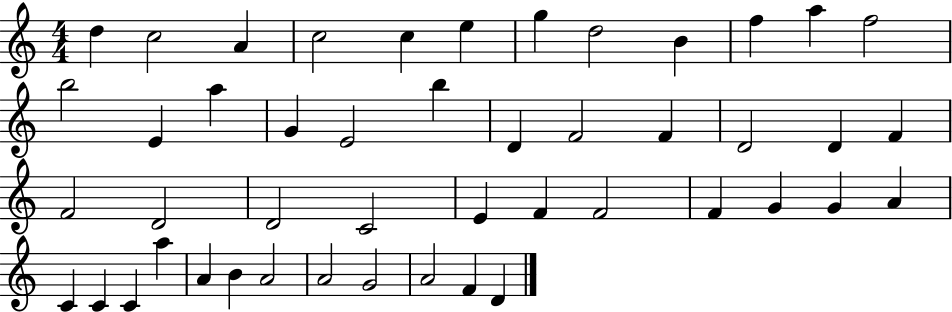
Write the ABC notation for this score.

X:1
T:
M:4/4
L:1/8
K:C
d2 c4 A2 | c4 c2 e2 | g2 d4 B2 | f2 a2 f4 |
b4 E2 a2 | G2 E4 b2 | D2 F4 F2 | D4 D2 F2 |
F4 D4 | D4 C4 | E2 F2 F4 | F2 G2 G2 A2 |
C2 C2 C2 a2 | A2 B2 A4 | A4 G4 | A4 F2 D2 |]